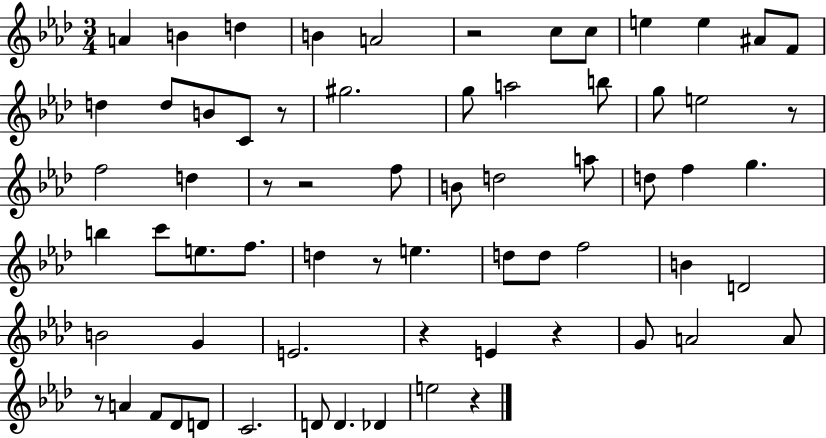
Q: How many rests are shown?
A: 10